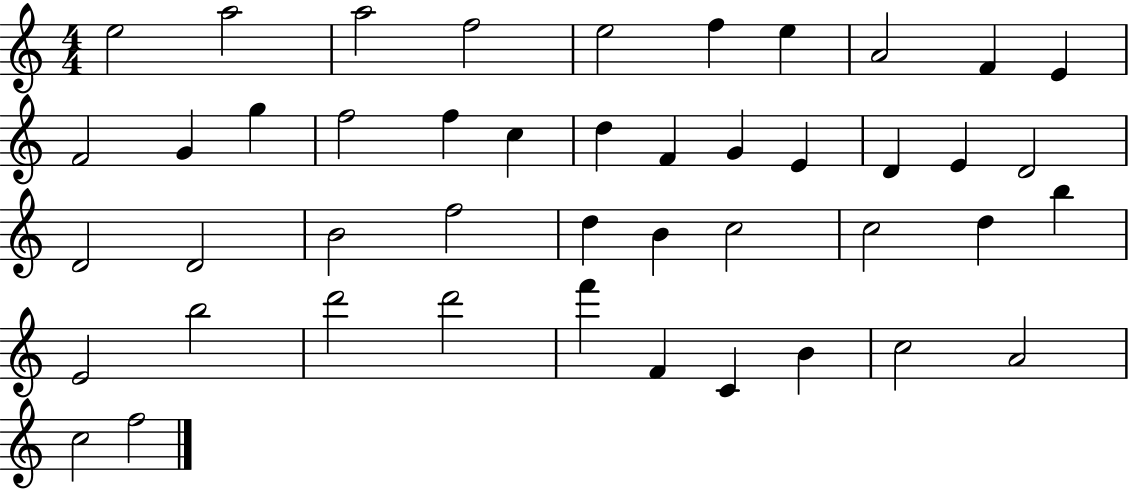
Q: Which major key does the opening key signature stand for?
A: C major